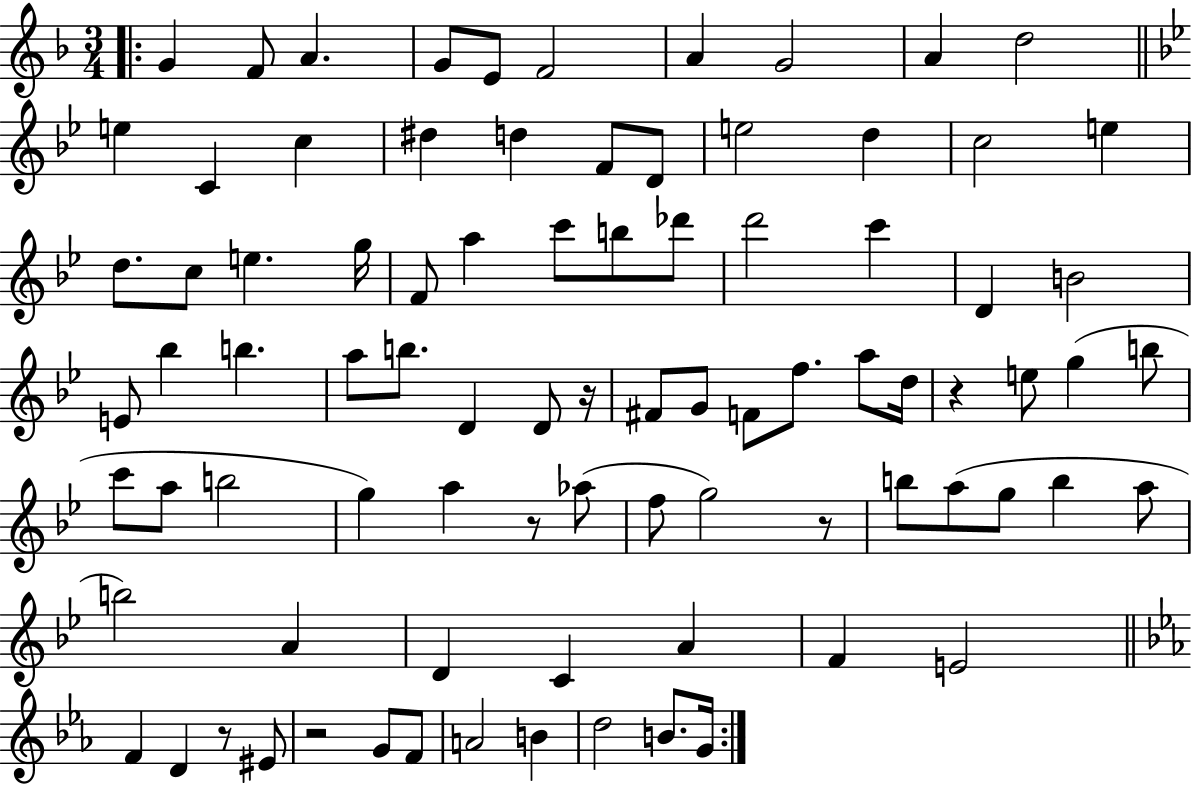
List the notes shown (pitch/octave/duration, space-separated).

G4/q F4/e A4/q. G4/e E4/e F4/h A4/q G4/h A4/q D5/h E5/q C4/q C5/q D#5/q D5/q F4/e D4/e E5/h D5/q C5/h E5/q D5/e. C5/e E5/q. G5/s F4/e A5/q C6/e B5/e Db6/e D6/h C6/q D4/q B4/h E4/e Bb5/q B5/q. A5/e B5/e. D4/q D4/e R/s F#4/e G4/e F4/e F5/e. A5/e D5/s R/q E5/e G5/q B5/e C6/e A5/e B5/h G5/q A5/q R/e Ab5/e F5/e G5/h R/e B5/e A5/e G5/e B5/q A5/e B5/h A4/q D4/q C4/q A4/q F4/q E4/h F4/q D4/q R/e E#4/e R/h G4/e F4/e A4/h B4/q D5/h B4/e. G4/s